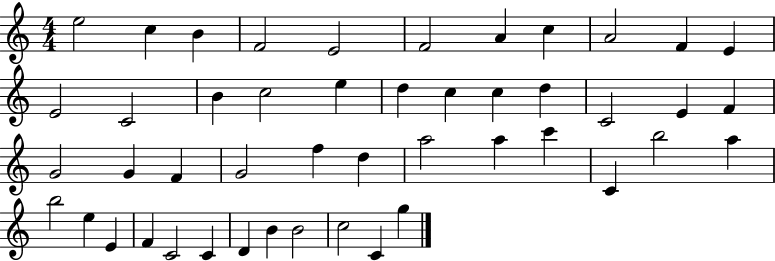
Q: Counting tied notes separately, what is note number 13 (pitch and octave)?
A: C4